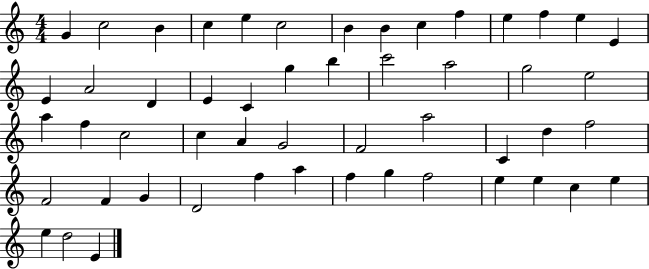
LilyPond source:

{
  \clef treble
  \numericTimeSignature
  \time 4/4
  \key c \major
  g'4 c''2 b'4 | c''4 e''4 c''2 | b'4 b'4 c''4 f''4 | e''4 f''4 e''4 e'4 | \break e'4 a'2 d'4 | e'4 c'4 g''4 b''4 | c'''2 a''2 | g''2 e''2 | \break a''4 f''4 c''2 | c''4 a'4 g'2 | f'2 a''2 | c'4 d''4 f''2 | \break f'2 f'4 g'4 | d'2 f''4 a''4 | f''4 g''4 f''2 | e''4 e''4 c''4 e''4 | \break e''4 d''2 e'4 | \bar "|."
}